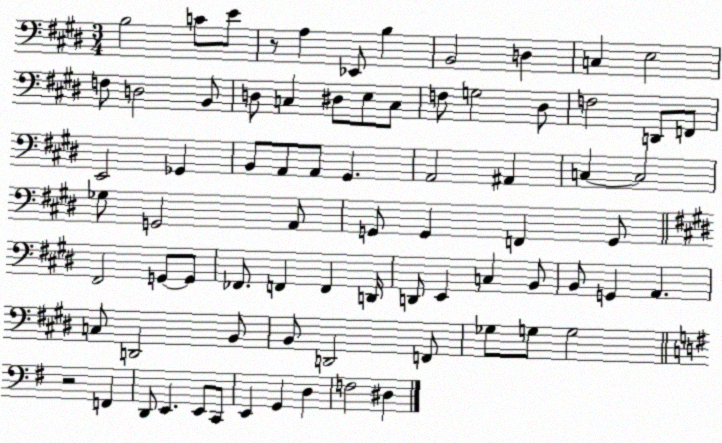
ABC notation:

X:1
T:
M:3/4
L:1/8
K:E clef=bass
B,4 =C E | z A,2 _E,, B,2 | B,,4 =D,2 | =C,2 E,4 |
=F, =D,4 B,, | =D, =C,2 ^D, E, =C, | =F, =G,4 D, | =F,4 =D,, =F,, |
E,,4 _G,,2 | B,, A,, A,, G,,3 | A,,4 ^A,,2 | =C,2- =C,4 |
_G, =G,,4 A,, | =G,, =G,,2 =F,,2 =G,, ||
K:E clef=bass
F,,4 =G,,- =G,, | _F,,3/2 =F,,2 =F,,2 =D,,/2 | =D,, E,,2 =C,2 B,, | B,, =G,,2 A,,3 |
=C, =D,,4 B,, | B,, =D,,4 =F,, | _G, =G, =G,4 ||
K:G clef=bass
z4 =F,,2 | D,, E,,3 E,, C,, | E,,2 G,,2 D,2 | =F,4 ^D,2 |]